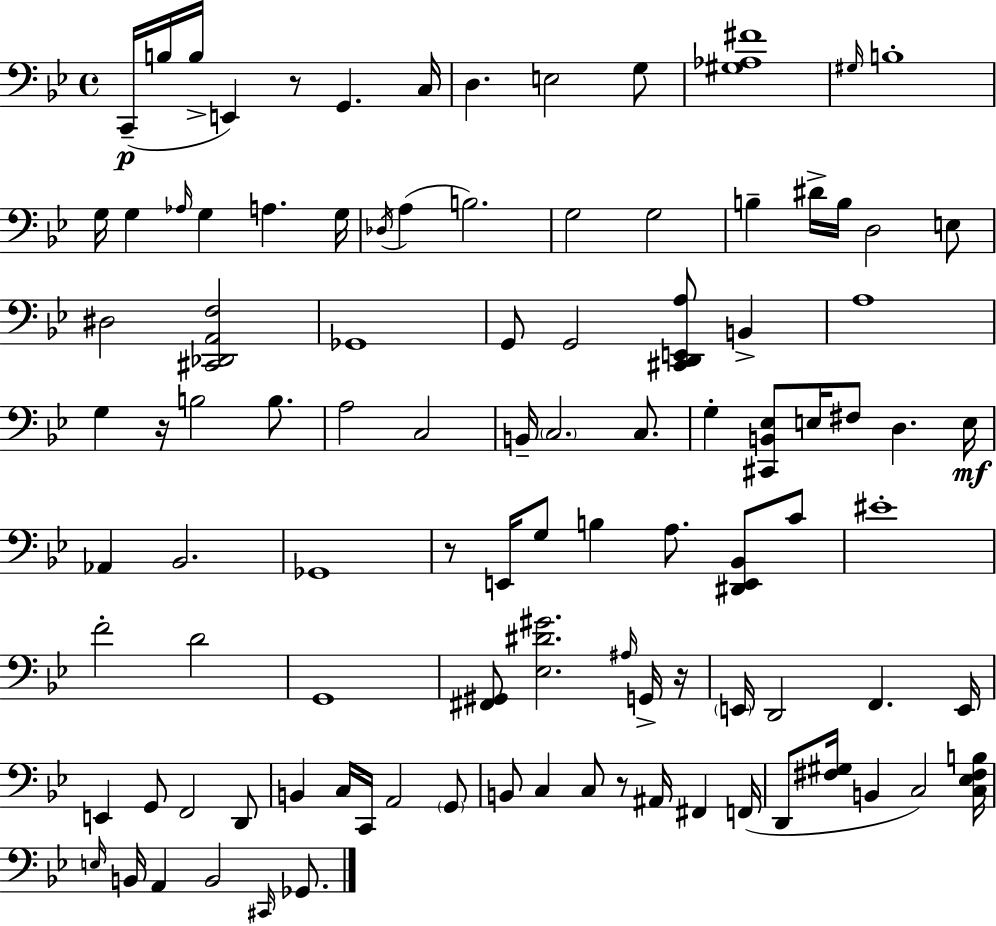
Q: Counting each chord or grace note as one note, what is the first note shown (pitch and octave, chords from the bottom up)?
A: C2